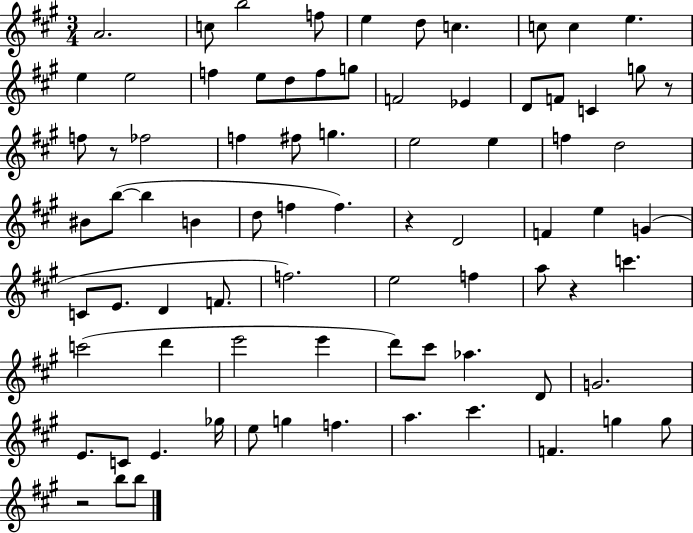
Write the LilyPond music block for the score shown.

{
  \clef treble
  \numericTimeSignature
  \time 3/4
  \key a \major
  a'2. | c''8 b''2 f''8 | e''4 d''8 c''4. | c''8 c''4 e''4. | \break e''4 e''2 | f''4 e''8 d''8 f''8 g''8 | f'2 ees'4 | d'8 f'8 c'4 g''8 r8 | \break f''8 r8 fes''2 | f''4 fis''8 g''4. | e''2 e''4 | f''4 d''2 | \break bis'8 b''8~( b''4 b'4 | d''8 f''4 f''4.) | r4 d'2 | f'4 e''4 g'4( | \break c'8 e'8. d'4 f'8. | f''2.) | e''2 f''4 | a''8 r4 c'''4. | \break c'''2( d'''4 | e'''2 e'''4 | d'''8) cis'''8 aes''4. d'8 | g'2. | \break e'8. c'8 e'4. ges''16 | e''8 g''4 f''4. | a''4. cis'''4. | f'4. g''4 g''8 | \break r2 b''8 b''8 | \bar "|."
}